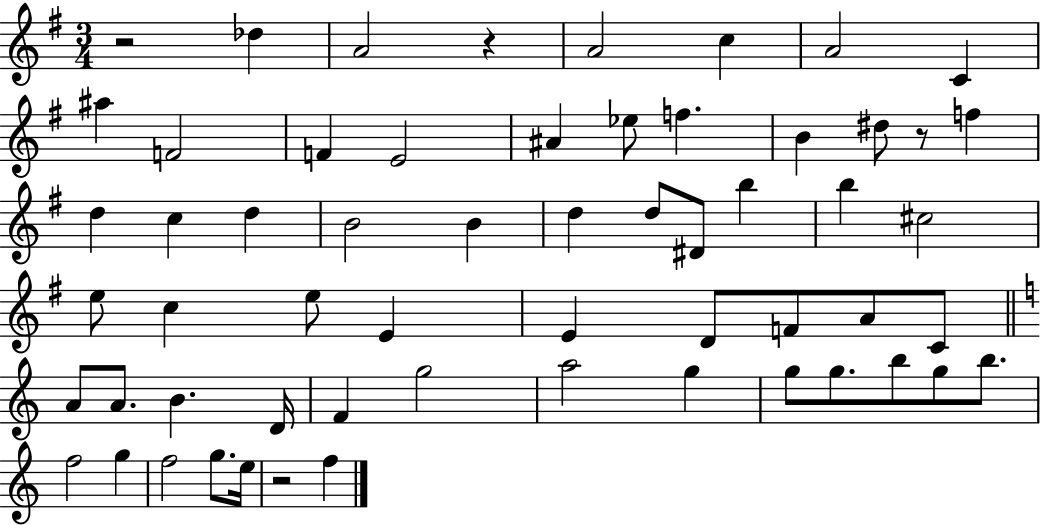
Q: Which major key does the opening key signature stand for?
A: G major